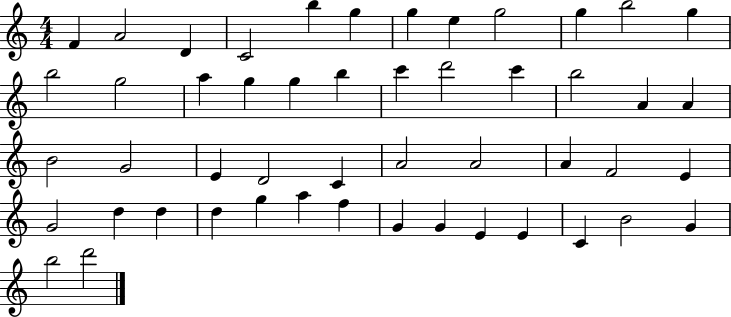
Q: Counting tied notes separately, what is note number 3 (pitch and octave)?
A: D4